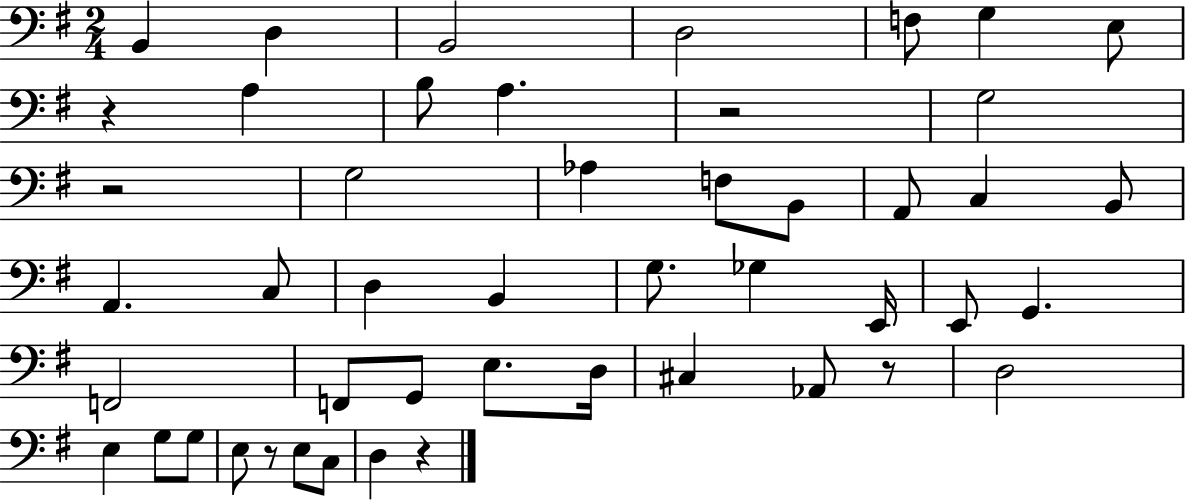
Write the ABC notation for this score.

X:1
T:
M:2/4
L:1/8
K:G clef=bass
B,,2 D,2 | B,,4 | D,4 | =F, G,2 E, |
z2 A,2 | B, A,3 | z4 | G,4 |
z4 | G,4 | _A,2 =F, B,, | A,, C,2 B,, |
A,,3 C, | D,2 B,,2 | G,3/2 _G,2 E,,/2 | E,, G,,3 |
=F,,4 | =F,, G,, E,3/2 D,/2 | ^C,2 _A,, z | D,4 |
E,2 G, G, | E, z E, C, | D,2 z2 |]